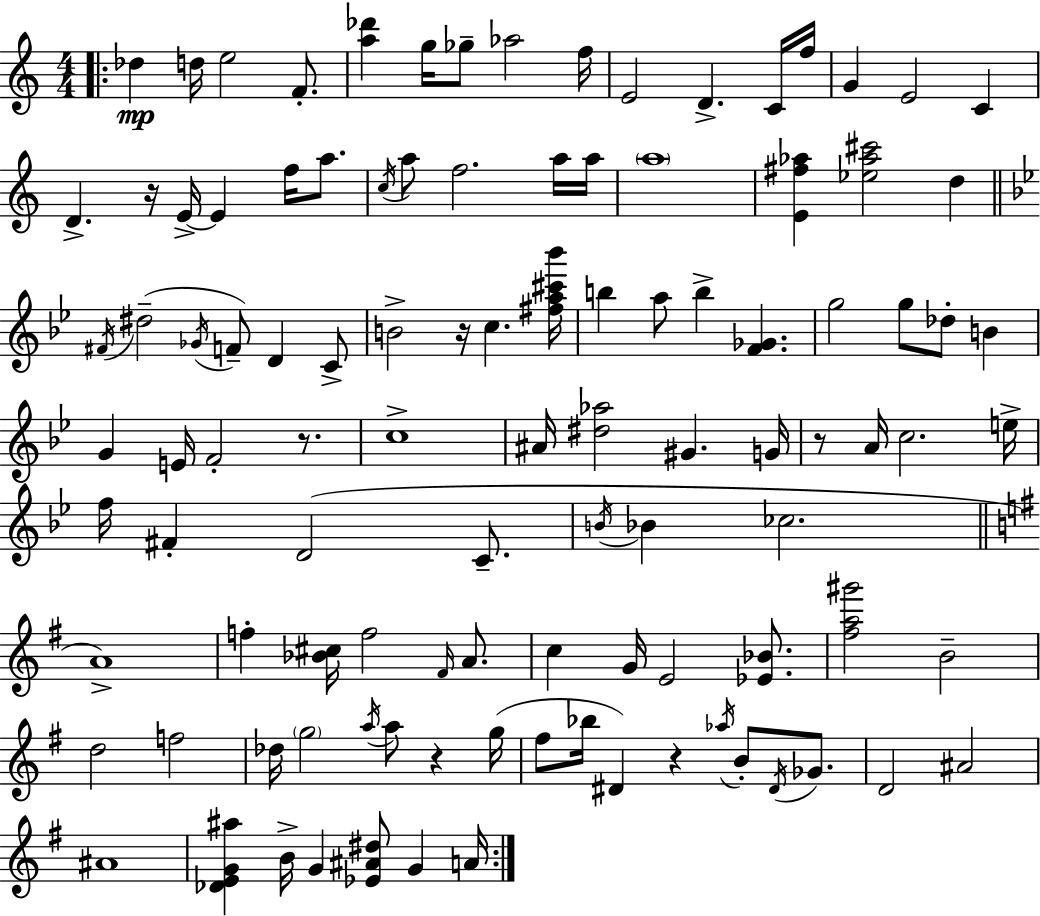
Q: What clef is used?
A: treble